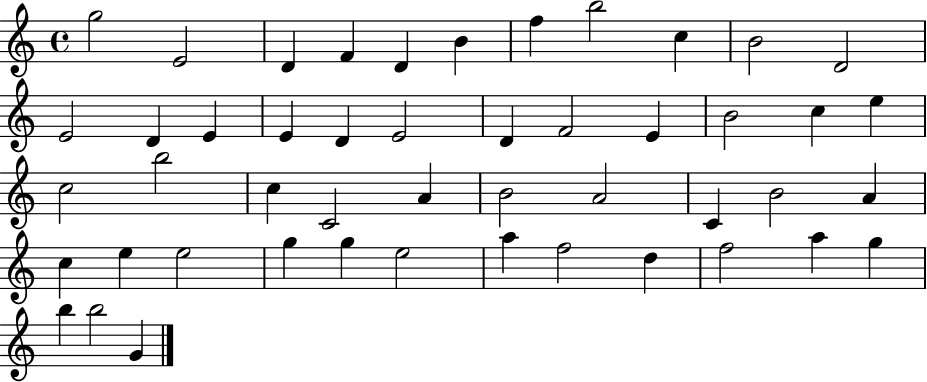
X:1
T:
M:C
L:1/8
K:C
g4 E4 | D2 F2 D2 B2 | f2 b4 c2 | B4 D4 |
E4 D2 E2 | E2 D2 E4 | D2 F4 E2 | B4 c2 e2 |
c4 b4 | c2 C4 A2 | B4 A4 | C2 B4 A2 |
c2 e2 e4 | g2 g2 e4 | a2 f4 d2 | f4 a2 g2 |
b2 b4 G2 |]